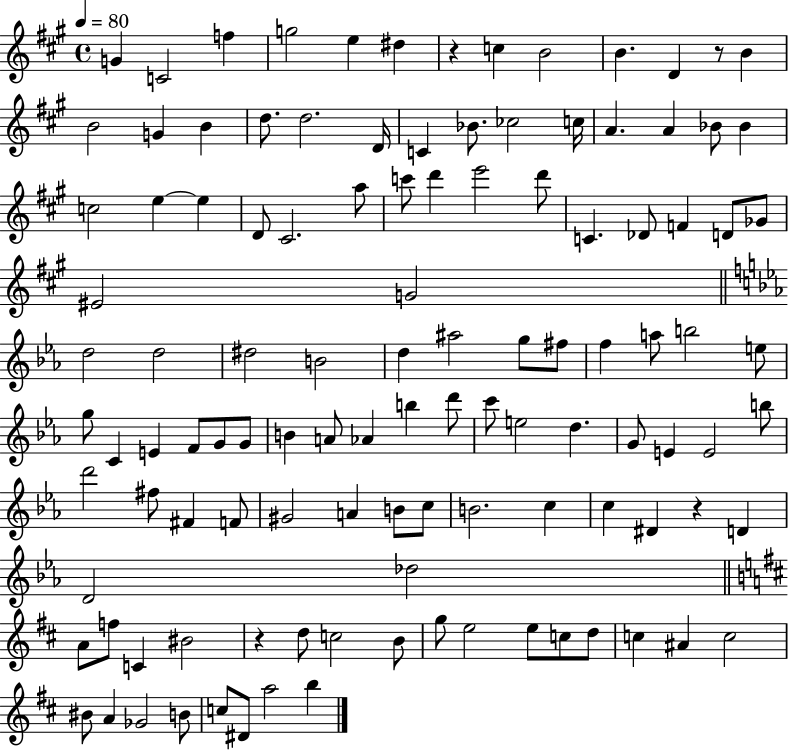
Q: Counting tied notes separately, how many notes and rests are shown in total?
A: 114